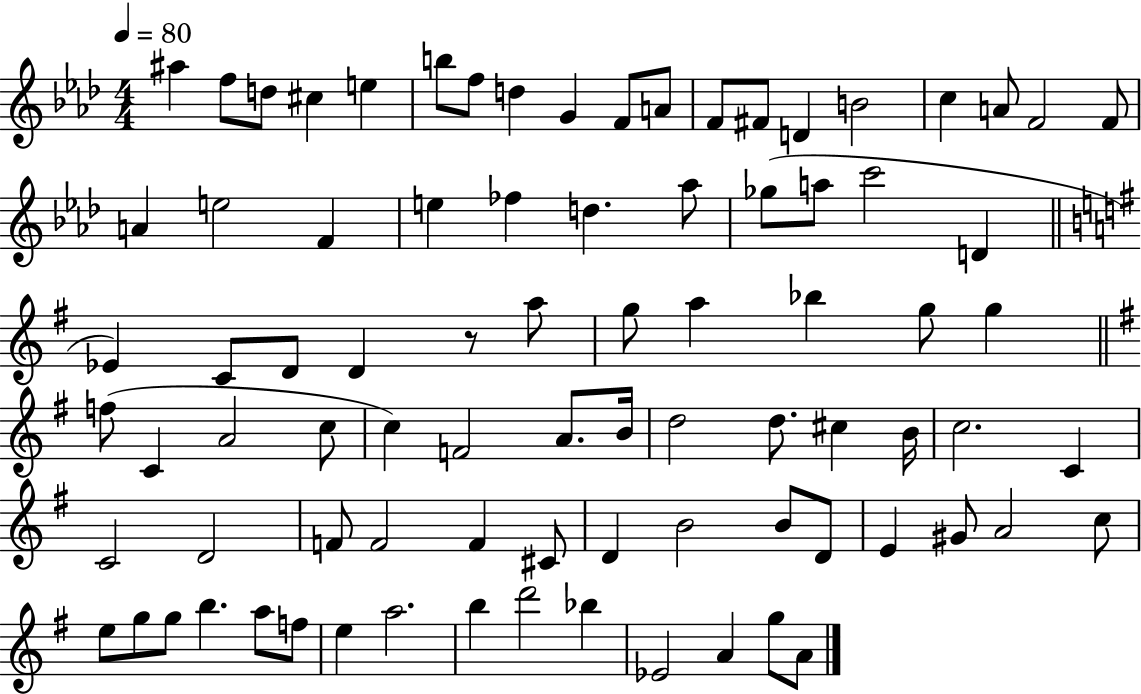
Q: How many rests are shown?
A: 1